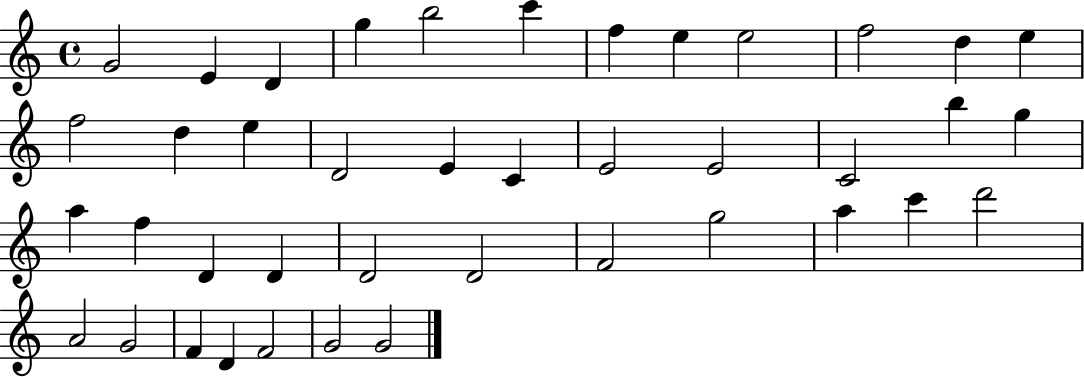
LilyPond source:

{
  \clef treble
  \time 4/4
  \defaultTimeSignature
  \key c \major
  g'2 e'4 d'4 | g''4 b''2 c'''4 | f''4 e''4 e''2 | f''2 d''4 e''4 | \break f''2 d''4 e''4 | d'2 e'4 c'4 | e'2 e'2 | c'2 b''4 g''4 | \break a''4 f''4 d'4 d'4 | d'2 d'2 | f'2 g''2 | a''4 c'''4 d'''2 | \break a'2 g'2 | f'4 d'4 f'2 | g'2 g'2 | \bar "|."
}